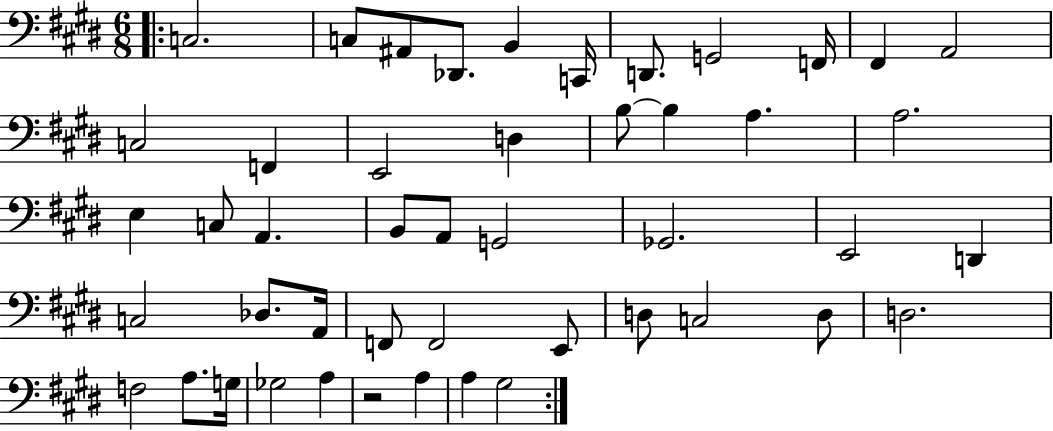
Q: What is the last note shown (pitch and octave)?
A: G#3